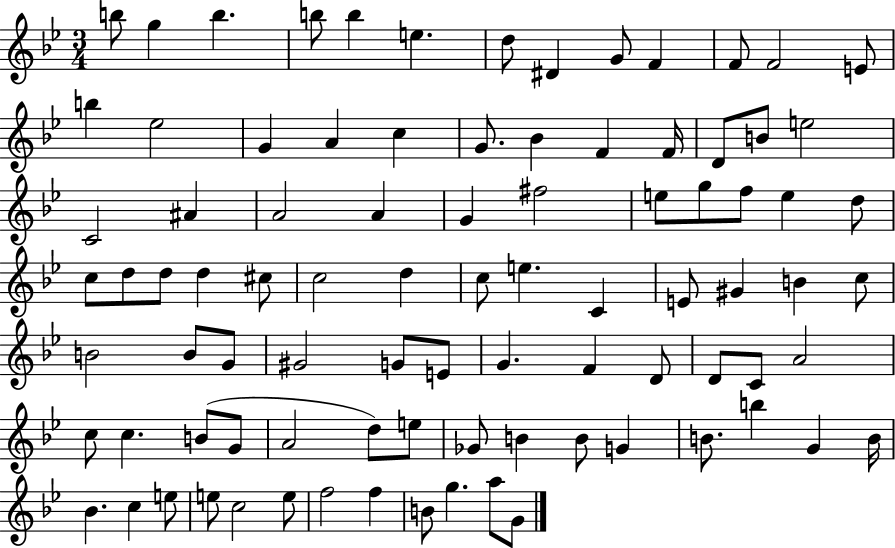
B5/e G5/q B5/q. B5/e B5/q E5/q. D5/e D#4/q G4/e F4/q F4/e F4/h E4/e B5/q Eb5/h G4/q A4/q C5/q G4/e. Bb4/q F4/q F4/s D4/e B4/e E5/h C4/h A#4/q A4/h A4/q G4/q F#5/h E5/e G5/e F5/e E5/q D5/e C5/e D5/e D5/e D5/q C#5/e C5/h D5/q C5/e E5/q. C4/q E4/e G#4/q B4/q C5/e B4/h B4/e G4/e G#4/h G4/e E4/e G4/q. F4/q D4/e D4/e C4/e A4/h C5/e C5/q. B4/e G4/e A4/h D5/e E5/e Gb4/e B4/q B4/e G4/q B4/e. B5/q G4/q B4/s Bb4/q. C5/q E5/e E5/e C5/h E5/e F5/h F5/q B4/e G5/q. A5/e G4/e